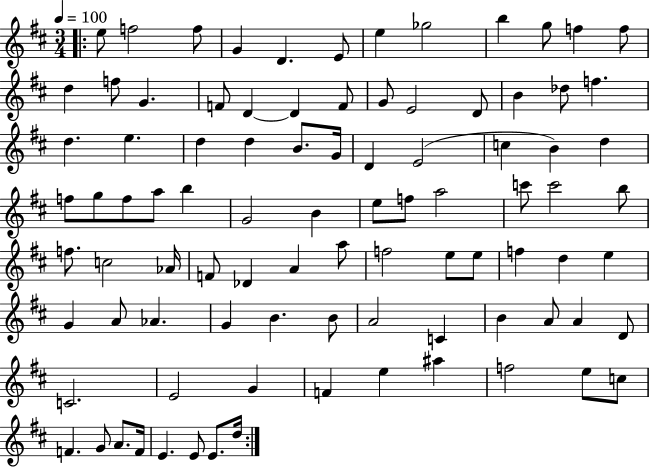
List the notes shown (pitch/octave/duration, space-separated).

E5/e F5/h F5/e G4/q D4/q. E4/e E5/q Gb5/h B5/q G5/e F5/q F5/e D5/q F5/e G4/q. F4/e D4/q D4/q F4/e G4/e E4/h D4/e B4/q Db5/e F5/q. D5/q. E5/q. D5/q D5/q B4/e. G4/s D4/q E4/h C5/q B4/q D5/q F5/e G5/e F5/e A5/e B5/q G4/h B4/q E5/e F5/e A5/h C6/e C6/h B5/e F5/e. C5/h Ab4/s F4/e Db4/q A4/q A5/e F5/h E5/e E5/e F5/q D5/q E5/q G4/q A4/e Ab4/q. G4/q B4/q. B4/e A4/h C4/q B4/q A4/e A4/q D4/e C4/h. E4/h G4/q F4/q E5/q A#5/q F5/h E5/e C5/e F4/q. G4/e A4/e. F4/s E4/q. E4/e E4/e. D5/s